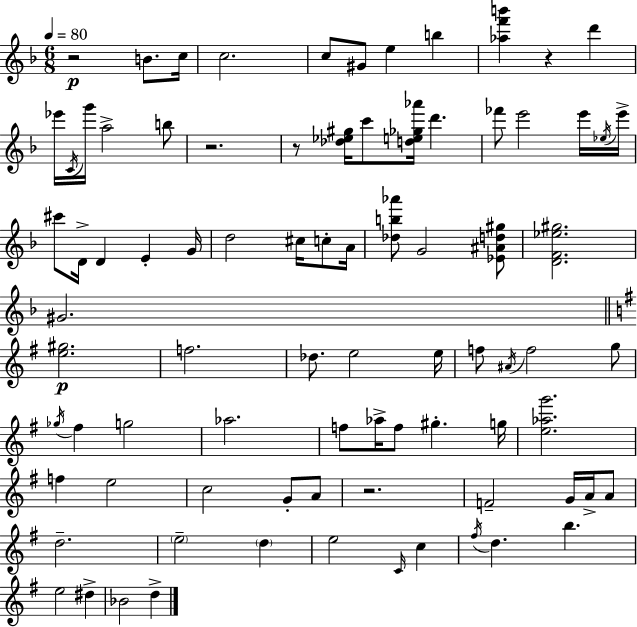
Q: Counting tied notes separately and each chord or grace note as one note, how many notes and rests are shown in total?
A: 83